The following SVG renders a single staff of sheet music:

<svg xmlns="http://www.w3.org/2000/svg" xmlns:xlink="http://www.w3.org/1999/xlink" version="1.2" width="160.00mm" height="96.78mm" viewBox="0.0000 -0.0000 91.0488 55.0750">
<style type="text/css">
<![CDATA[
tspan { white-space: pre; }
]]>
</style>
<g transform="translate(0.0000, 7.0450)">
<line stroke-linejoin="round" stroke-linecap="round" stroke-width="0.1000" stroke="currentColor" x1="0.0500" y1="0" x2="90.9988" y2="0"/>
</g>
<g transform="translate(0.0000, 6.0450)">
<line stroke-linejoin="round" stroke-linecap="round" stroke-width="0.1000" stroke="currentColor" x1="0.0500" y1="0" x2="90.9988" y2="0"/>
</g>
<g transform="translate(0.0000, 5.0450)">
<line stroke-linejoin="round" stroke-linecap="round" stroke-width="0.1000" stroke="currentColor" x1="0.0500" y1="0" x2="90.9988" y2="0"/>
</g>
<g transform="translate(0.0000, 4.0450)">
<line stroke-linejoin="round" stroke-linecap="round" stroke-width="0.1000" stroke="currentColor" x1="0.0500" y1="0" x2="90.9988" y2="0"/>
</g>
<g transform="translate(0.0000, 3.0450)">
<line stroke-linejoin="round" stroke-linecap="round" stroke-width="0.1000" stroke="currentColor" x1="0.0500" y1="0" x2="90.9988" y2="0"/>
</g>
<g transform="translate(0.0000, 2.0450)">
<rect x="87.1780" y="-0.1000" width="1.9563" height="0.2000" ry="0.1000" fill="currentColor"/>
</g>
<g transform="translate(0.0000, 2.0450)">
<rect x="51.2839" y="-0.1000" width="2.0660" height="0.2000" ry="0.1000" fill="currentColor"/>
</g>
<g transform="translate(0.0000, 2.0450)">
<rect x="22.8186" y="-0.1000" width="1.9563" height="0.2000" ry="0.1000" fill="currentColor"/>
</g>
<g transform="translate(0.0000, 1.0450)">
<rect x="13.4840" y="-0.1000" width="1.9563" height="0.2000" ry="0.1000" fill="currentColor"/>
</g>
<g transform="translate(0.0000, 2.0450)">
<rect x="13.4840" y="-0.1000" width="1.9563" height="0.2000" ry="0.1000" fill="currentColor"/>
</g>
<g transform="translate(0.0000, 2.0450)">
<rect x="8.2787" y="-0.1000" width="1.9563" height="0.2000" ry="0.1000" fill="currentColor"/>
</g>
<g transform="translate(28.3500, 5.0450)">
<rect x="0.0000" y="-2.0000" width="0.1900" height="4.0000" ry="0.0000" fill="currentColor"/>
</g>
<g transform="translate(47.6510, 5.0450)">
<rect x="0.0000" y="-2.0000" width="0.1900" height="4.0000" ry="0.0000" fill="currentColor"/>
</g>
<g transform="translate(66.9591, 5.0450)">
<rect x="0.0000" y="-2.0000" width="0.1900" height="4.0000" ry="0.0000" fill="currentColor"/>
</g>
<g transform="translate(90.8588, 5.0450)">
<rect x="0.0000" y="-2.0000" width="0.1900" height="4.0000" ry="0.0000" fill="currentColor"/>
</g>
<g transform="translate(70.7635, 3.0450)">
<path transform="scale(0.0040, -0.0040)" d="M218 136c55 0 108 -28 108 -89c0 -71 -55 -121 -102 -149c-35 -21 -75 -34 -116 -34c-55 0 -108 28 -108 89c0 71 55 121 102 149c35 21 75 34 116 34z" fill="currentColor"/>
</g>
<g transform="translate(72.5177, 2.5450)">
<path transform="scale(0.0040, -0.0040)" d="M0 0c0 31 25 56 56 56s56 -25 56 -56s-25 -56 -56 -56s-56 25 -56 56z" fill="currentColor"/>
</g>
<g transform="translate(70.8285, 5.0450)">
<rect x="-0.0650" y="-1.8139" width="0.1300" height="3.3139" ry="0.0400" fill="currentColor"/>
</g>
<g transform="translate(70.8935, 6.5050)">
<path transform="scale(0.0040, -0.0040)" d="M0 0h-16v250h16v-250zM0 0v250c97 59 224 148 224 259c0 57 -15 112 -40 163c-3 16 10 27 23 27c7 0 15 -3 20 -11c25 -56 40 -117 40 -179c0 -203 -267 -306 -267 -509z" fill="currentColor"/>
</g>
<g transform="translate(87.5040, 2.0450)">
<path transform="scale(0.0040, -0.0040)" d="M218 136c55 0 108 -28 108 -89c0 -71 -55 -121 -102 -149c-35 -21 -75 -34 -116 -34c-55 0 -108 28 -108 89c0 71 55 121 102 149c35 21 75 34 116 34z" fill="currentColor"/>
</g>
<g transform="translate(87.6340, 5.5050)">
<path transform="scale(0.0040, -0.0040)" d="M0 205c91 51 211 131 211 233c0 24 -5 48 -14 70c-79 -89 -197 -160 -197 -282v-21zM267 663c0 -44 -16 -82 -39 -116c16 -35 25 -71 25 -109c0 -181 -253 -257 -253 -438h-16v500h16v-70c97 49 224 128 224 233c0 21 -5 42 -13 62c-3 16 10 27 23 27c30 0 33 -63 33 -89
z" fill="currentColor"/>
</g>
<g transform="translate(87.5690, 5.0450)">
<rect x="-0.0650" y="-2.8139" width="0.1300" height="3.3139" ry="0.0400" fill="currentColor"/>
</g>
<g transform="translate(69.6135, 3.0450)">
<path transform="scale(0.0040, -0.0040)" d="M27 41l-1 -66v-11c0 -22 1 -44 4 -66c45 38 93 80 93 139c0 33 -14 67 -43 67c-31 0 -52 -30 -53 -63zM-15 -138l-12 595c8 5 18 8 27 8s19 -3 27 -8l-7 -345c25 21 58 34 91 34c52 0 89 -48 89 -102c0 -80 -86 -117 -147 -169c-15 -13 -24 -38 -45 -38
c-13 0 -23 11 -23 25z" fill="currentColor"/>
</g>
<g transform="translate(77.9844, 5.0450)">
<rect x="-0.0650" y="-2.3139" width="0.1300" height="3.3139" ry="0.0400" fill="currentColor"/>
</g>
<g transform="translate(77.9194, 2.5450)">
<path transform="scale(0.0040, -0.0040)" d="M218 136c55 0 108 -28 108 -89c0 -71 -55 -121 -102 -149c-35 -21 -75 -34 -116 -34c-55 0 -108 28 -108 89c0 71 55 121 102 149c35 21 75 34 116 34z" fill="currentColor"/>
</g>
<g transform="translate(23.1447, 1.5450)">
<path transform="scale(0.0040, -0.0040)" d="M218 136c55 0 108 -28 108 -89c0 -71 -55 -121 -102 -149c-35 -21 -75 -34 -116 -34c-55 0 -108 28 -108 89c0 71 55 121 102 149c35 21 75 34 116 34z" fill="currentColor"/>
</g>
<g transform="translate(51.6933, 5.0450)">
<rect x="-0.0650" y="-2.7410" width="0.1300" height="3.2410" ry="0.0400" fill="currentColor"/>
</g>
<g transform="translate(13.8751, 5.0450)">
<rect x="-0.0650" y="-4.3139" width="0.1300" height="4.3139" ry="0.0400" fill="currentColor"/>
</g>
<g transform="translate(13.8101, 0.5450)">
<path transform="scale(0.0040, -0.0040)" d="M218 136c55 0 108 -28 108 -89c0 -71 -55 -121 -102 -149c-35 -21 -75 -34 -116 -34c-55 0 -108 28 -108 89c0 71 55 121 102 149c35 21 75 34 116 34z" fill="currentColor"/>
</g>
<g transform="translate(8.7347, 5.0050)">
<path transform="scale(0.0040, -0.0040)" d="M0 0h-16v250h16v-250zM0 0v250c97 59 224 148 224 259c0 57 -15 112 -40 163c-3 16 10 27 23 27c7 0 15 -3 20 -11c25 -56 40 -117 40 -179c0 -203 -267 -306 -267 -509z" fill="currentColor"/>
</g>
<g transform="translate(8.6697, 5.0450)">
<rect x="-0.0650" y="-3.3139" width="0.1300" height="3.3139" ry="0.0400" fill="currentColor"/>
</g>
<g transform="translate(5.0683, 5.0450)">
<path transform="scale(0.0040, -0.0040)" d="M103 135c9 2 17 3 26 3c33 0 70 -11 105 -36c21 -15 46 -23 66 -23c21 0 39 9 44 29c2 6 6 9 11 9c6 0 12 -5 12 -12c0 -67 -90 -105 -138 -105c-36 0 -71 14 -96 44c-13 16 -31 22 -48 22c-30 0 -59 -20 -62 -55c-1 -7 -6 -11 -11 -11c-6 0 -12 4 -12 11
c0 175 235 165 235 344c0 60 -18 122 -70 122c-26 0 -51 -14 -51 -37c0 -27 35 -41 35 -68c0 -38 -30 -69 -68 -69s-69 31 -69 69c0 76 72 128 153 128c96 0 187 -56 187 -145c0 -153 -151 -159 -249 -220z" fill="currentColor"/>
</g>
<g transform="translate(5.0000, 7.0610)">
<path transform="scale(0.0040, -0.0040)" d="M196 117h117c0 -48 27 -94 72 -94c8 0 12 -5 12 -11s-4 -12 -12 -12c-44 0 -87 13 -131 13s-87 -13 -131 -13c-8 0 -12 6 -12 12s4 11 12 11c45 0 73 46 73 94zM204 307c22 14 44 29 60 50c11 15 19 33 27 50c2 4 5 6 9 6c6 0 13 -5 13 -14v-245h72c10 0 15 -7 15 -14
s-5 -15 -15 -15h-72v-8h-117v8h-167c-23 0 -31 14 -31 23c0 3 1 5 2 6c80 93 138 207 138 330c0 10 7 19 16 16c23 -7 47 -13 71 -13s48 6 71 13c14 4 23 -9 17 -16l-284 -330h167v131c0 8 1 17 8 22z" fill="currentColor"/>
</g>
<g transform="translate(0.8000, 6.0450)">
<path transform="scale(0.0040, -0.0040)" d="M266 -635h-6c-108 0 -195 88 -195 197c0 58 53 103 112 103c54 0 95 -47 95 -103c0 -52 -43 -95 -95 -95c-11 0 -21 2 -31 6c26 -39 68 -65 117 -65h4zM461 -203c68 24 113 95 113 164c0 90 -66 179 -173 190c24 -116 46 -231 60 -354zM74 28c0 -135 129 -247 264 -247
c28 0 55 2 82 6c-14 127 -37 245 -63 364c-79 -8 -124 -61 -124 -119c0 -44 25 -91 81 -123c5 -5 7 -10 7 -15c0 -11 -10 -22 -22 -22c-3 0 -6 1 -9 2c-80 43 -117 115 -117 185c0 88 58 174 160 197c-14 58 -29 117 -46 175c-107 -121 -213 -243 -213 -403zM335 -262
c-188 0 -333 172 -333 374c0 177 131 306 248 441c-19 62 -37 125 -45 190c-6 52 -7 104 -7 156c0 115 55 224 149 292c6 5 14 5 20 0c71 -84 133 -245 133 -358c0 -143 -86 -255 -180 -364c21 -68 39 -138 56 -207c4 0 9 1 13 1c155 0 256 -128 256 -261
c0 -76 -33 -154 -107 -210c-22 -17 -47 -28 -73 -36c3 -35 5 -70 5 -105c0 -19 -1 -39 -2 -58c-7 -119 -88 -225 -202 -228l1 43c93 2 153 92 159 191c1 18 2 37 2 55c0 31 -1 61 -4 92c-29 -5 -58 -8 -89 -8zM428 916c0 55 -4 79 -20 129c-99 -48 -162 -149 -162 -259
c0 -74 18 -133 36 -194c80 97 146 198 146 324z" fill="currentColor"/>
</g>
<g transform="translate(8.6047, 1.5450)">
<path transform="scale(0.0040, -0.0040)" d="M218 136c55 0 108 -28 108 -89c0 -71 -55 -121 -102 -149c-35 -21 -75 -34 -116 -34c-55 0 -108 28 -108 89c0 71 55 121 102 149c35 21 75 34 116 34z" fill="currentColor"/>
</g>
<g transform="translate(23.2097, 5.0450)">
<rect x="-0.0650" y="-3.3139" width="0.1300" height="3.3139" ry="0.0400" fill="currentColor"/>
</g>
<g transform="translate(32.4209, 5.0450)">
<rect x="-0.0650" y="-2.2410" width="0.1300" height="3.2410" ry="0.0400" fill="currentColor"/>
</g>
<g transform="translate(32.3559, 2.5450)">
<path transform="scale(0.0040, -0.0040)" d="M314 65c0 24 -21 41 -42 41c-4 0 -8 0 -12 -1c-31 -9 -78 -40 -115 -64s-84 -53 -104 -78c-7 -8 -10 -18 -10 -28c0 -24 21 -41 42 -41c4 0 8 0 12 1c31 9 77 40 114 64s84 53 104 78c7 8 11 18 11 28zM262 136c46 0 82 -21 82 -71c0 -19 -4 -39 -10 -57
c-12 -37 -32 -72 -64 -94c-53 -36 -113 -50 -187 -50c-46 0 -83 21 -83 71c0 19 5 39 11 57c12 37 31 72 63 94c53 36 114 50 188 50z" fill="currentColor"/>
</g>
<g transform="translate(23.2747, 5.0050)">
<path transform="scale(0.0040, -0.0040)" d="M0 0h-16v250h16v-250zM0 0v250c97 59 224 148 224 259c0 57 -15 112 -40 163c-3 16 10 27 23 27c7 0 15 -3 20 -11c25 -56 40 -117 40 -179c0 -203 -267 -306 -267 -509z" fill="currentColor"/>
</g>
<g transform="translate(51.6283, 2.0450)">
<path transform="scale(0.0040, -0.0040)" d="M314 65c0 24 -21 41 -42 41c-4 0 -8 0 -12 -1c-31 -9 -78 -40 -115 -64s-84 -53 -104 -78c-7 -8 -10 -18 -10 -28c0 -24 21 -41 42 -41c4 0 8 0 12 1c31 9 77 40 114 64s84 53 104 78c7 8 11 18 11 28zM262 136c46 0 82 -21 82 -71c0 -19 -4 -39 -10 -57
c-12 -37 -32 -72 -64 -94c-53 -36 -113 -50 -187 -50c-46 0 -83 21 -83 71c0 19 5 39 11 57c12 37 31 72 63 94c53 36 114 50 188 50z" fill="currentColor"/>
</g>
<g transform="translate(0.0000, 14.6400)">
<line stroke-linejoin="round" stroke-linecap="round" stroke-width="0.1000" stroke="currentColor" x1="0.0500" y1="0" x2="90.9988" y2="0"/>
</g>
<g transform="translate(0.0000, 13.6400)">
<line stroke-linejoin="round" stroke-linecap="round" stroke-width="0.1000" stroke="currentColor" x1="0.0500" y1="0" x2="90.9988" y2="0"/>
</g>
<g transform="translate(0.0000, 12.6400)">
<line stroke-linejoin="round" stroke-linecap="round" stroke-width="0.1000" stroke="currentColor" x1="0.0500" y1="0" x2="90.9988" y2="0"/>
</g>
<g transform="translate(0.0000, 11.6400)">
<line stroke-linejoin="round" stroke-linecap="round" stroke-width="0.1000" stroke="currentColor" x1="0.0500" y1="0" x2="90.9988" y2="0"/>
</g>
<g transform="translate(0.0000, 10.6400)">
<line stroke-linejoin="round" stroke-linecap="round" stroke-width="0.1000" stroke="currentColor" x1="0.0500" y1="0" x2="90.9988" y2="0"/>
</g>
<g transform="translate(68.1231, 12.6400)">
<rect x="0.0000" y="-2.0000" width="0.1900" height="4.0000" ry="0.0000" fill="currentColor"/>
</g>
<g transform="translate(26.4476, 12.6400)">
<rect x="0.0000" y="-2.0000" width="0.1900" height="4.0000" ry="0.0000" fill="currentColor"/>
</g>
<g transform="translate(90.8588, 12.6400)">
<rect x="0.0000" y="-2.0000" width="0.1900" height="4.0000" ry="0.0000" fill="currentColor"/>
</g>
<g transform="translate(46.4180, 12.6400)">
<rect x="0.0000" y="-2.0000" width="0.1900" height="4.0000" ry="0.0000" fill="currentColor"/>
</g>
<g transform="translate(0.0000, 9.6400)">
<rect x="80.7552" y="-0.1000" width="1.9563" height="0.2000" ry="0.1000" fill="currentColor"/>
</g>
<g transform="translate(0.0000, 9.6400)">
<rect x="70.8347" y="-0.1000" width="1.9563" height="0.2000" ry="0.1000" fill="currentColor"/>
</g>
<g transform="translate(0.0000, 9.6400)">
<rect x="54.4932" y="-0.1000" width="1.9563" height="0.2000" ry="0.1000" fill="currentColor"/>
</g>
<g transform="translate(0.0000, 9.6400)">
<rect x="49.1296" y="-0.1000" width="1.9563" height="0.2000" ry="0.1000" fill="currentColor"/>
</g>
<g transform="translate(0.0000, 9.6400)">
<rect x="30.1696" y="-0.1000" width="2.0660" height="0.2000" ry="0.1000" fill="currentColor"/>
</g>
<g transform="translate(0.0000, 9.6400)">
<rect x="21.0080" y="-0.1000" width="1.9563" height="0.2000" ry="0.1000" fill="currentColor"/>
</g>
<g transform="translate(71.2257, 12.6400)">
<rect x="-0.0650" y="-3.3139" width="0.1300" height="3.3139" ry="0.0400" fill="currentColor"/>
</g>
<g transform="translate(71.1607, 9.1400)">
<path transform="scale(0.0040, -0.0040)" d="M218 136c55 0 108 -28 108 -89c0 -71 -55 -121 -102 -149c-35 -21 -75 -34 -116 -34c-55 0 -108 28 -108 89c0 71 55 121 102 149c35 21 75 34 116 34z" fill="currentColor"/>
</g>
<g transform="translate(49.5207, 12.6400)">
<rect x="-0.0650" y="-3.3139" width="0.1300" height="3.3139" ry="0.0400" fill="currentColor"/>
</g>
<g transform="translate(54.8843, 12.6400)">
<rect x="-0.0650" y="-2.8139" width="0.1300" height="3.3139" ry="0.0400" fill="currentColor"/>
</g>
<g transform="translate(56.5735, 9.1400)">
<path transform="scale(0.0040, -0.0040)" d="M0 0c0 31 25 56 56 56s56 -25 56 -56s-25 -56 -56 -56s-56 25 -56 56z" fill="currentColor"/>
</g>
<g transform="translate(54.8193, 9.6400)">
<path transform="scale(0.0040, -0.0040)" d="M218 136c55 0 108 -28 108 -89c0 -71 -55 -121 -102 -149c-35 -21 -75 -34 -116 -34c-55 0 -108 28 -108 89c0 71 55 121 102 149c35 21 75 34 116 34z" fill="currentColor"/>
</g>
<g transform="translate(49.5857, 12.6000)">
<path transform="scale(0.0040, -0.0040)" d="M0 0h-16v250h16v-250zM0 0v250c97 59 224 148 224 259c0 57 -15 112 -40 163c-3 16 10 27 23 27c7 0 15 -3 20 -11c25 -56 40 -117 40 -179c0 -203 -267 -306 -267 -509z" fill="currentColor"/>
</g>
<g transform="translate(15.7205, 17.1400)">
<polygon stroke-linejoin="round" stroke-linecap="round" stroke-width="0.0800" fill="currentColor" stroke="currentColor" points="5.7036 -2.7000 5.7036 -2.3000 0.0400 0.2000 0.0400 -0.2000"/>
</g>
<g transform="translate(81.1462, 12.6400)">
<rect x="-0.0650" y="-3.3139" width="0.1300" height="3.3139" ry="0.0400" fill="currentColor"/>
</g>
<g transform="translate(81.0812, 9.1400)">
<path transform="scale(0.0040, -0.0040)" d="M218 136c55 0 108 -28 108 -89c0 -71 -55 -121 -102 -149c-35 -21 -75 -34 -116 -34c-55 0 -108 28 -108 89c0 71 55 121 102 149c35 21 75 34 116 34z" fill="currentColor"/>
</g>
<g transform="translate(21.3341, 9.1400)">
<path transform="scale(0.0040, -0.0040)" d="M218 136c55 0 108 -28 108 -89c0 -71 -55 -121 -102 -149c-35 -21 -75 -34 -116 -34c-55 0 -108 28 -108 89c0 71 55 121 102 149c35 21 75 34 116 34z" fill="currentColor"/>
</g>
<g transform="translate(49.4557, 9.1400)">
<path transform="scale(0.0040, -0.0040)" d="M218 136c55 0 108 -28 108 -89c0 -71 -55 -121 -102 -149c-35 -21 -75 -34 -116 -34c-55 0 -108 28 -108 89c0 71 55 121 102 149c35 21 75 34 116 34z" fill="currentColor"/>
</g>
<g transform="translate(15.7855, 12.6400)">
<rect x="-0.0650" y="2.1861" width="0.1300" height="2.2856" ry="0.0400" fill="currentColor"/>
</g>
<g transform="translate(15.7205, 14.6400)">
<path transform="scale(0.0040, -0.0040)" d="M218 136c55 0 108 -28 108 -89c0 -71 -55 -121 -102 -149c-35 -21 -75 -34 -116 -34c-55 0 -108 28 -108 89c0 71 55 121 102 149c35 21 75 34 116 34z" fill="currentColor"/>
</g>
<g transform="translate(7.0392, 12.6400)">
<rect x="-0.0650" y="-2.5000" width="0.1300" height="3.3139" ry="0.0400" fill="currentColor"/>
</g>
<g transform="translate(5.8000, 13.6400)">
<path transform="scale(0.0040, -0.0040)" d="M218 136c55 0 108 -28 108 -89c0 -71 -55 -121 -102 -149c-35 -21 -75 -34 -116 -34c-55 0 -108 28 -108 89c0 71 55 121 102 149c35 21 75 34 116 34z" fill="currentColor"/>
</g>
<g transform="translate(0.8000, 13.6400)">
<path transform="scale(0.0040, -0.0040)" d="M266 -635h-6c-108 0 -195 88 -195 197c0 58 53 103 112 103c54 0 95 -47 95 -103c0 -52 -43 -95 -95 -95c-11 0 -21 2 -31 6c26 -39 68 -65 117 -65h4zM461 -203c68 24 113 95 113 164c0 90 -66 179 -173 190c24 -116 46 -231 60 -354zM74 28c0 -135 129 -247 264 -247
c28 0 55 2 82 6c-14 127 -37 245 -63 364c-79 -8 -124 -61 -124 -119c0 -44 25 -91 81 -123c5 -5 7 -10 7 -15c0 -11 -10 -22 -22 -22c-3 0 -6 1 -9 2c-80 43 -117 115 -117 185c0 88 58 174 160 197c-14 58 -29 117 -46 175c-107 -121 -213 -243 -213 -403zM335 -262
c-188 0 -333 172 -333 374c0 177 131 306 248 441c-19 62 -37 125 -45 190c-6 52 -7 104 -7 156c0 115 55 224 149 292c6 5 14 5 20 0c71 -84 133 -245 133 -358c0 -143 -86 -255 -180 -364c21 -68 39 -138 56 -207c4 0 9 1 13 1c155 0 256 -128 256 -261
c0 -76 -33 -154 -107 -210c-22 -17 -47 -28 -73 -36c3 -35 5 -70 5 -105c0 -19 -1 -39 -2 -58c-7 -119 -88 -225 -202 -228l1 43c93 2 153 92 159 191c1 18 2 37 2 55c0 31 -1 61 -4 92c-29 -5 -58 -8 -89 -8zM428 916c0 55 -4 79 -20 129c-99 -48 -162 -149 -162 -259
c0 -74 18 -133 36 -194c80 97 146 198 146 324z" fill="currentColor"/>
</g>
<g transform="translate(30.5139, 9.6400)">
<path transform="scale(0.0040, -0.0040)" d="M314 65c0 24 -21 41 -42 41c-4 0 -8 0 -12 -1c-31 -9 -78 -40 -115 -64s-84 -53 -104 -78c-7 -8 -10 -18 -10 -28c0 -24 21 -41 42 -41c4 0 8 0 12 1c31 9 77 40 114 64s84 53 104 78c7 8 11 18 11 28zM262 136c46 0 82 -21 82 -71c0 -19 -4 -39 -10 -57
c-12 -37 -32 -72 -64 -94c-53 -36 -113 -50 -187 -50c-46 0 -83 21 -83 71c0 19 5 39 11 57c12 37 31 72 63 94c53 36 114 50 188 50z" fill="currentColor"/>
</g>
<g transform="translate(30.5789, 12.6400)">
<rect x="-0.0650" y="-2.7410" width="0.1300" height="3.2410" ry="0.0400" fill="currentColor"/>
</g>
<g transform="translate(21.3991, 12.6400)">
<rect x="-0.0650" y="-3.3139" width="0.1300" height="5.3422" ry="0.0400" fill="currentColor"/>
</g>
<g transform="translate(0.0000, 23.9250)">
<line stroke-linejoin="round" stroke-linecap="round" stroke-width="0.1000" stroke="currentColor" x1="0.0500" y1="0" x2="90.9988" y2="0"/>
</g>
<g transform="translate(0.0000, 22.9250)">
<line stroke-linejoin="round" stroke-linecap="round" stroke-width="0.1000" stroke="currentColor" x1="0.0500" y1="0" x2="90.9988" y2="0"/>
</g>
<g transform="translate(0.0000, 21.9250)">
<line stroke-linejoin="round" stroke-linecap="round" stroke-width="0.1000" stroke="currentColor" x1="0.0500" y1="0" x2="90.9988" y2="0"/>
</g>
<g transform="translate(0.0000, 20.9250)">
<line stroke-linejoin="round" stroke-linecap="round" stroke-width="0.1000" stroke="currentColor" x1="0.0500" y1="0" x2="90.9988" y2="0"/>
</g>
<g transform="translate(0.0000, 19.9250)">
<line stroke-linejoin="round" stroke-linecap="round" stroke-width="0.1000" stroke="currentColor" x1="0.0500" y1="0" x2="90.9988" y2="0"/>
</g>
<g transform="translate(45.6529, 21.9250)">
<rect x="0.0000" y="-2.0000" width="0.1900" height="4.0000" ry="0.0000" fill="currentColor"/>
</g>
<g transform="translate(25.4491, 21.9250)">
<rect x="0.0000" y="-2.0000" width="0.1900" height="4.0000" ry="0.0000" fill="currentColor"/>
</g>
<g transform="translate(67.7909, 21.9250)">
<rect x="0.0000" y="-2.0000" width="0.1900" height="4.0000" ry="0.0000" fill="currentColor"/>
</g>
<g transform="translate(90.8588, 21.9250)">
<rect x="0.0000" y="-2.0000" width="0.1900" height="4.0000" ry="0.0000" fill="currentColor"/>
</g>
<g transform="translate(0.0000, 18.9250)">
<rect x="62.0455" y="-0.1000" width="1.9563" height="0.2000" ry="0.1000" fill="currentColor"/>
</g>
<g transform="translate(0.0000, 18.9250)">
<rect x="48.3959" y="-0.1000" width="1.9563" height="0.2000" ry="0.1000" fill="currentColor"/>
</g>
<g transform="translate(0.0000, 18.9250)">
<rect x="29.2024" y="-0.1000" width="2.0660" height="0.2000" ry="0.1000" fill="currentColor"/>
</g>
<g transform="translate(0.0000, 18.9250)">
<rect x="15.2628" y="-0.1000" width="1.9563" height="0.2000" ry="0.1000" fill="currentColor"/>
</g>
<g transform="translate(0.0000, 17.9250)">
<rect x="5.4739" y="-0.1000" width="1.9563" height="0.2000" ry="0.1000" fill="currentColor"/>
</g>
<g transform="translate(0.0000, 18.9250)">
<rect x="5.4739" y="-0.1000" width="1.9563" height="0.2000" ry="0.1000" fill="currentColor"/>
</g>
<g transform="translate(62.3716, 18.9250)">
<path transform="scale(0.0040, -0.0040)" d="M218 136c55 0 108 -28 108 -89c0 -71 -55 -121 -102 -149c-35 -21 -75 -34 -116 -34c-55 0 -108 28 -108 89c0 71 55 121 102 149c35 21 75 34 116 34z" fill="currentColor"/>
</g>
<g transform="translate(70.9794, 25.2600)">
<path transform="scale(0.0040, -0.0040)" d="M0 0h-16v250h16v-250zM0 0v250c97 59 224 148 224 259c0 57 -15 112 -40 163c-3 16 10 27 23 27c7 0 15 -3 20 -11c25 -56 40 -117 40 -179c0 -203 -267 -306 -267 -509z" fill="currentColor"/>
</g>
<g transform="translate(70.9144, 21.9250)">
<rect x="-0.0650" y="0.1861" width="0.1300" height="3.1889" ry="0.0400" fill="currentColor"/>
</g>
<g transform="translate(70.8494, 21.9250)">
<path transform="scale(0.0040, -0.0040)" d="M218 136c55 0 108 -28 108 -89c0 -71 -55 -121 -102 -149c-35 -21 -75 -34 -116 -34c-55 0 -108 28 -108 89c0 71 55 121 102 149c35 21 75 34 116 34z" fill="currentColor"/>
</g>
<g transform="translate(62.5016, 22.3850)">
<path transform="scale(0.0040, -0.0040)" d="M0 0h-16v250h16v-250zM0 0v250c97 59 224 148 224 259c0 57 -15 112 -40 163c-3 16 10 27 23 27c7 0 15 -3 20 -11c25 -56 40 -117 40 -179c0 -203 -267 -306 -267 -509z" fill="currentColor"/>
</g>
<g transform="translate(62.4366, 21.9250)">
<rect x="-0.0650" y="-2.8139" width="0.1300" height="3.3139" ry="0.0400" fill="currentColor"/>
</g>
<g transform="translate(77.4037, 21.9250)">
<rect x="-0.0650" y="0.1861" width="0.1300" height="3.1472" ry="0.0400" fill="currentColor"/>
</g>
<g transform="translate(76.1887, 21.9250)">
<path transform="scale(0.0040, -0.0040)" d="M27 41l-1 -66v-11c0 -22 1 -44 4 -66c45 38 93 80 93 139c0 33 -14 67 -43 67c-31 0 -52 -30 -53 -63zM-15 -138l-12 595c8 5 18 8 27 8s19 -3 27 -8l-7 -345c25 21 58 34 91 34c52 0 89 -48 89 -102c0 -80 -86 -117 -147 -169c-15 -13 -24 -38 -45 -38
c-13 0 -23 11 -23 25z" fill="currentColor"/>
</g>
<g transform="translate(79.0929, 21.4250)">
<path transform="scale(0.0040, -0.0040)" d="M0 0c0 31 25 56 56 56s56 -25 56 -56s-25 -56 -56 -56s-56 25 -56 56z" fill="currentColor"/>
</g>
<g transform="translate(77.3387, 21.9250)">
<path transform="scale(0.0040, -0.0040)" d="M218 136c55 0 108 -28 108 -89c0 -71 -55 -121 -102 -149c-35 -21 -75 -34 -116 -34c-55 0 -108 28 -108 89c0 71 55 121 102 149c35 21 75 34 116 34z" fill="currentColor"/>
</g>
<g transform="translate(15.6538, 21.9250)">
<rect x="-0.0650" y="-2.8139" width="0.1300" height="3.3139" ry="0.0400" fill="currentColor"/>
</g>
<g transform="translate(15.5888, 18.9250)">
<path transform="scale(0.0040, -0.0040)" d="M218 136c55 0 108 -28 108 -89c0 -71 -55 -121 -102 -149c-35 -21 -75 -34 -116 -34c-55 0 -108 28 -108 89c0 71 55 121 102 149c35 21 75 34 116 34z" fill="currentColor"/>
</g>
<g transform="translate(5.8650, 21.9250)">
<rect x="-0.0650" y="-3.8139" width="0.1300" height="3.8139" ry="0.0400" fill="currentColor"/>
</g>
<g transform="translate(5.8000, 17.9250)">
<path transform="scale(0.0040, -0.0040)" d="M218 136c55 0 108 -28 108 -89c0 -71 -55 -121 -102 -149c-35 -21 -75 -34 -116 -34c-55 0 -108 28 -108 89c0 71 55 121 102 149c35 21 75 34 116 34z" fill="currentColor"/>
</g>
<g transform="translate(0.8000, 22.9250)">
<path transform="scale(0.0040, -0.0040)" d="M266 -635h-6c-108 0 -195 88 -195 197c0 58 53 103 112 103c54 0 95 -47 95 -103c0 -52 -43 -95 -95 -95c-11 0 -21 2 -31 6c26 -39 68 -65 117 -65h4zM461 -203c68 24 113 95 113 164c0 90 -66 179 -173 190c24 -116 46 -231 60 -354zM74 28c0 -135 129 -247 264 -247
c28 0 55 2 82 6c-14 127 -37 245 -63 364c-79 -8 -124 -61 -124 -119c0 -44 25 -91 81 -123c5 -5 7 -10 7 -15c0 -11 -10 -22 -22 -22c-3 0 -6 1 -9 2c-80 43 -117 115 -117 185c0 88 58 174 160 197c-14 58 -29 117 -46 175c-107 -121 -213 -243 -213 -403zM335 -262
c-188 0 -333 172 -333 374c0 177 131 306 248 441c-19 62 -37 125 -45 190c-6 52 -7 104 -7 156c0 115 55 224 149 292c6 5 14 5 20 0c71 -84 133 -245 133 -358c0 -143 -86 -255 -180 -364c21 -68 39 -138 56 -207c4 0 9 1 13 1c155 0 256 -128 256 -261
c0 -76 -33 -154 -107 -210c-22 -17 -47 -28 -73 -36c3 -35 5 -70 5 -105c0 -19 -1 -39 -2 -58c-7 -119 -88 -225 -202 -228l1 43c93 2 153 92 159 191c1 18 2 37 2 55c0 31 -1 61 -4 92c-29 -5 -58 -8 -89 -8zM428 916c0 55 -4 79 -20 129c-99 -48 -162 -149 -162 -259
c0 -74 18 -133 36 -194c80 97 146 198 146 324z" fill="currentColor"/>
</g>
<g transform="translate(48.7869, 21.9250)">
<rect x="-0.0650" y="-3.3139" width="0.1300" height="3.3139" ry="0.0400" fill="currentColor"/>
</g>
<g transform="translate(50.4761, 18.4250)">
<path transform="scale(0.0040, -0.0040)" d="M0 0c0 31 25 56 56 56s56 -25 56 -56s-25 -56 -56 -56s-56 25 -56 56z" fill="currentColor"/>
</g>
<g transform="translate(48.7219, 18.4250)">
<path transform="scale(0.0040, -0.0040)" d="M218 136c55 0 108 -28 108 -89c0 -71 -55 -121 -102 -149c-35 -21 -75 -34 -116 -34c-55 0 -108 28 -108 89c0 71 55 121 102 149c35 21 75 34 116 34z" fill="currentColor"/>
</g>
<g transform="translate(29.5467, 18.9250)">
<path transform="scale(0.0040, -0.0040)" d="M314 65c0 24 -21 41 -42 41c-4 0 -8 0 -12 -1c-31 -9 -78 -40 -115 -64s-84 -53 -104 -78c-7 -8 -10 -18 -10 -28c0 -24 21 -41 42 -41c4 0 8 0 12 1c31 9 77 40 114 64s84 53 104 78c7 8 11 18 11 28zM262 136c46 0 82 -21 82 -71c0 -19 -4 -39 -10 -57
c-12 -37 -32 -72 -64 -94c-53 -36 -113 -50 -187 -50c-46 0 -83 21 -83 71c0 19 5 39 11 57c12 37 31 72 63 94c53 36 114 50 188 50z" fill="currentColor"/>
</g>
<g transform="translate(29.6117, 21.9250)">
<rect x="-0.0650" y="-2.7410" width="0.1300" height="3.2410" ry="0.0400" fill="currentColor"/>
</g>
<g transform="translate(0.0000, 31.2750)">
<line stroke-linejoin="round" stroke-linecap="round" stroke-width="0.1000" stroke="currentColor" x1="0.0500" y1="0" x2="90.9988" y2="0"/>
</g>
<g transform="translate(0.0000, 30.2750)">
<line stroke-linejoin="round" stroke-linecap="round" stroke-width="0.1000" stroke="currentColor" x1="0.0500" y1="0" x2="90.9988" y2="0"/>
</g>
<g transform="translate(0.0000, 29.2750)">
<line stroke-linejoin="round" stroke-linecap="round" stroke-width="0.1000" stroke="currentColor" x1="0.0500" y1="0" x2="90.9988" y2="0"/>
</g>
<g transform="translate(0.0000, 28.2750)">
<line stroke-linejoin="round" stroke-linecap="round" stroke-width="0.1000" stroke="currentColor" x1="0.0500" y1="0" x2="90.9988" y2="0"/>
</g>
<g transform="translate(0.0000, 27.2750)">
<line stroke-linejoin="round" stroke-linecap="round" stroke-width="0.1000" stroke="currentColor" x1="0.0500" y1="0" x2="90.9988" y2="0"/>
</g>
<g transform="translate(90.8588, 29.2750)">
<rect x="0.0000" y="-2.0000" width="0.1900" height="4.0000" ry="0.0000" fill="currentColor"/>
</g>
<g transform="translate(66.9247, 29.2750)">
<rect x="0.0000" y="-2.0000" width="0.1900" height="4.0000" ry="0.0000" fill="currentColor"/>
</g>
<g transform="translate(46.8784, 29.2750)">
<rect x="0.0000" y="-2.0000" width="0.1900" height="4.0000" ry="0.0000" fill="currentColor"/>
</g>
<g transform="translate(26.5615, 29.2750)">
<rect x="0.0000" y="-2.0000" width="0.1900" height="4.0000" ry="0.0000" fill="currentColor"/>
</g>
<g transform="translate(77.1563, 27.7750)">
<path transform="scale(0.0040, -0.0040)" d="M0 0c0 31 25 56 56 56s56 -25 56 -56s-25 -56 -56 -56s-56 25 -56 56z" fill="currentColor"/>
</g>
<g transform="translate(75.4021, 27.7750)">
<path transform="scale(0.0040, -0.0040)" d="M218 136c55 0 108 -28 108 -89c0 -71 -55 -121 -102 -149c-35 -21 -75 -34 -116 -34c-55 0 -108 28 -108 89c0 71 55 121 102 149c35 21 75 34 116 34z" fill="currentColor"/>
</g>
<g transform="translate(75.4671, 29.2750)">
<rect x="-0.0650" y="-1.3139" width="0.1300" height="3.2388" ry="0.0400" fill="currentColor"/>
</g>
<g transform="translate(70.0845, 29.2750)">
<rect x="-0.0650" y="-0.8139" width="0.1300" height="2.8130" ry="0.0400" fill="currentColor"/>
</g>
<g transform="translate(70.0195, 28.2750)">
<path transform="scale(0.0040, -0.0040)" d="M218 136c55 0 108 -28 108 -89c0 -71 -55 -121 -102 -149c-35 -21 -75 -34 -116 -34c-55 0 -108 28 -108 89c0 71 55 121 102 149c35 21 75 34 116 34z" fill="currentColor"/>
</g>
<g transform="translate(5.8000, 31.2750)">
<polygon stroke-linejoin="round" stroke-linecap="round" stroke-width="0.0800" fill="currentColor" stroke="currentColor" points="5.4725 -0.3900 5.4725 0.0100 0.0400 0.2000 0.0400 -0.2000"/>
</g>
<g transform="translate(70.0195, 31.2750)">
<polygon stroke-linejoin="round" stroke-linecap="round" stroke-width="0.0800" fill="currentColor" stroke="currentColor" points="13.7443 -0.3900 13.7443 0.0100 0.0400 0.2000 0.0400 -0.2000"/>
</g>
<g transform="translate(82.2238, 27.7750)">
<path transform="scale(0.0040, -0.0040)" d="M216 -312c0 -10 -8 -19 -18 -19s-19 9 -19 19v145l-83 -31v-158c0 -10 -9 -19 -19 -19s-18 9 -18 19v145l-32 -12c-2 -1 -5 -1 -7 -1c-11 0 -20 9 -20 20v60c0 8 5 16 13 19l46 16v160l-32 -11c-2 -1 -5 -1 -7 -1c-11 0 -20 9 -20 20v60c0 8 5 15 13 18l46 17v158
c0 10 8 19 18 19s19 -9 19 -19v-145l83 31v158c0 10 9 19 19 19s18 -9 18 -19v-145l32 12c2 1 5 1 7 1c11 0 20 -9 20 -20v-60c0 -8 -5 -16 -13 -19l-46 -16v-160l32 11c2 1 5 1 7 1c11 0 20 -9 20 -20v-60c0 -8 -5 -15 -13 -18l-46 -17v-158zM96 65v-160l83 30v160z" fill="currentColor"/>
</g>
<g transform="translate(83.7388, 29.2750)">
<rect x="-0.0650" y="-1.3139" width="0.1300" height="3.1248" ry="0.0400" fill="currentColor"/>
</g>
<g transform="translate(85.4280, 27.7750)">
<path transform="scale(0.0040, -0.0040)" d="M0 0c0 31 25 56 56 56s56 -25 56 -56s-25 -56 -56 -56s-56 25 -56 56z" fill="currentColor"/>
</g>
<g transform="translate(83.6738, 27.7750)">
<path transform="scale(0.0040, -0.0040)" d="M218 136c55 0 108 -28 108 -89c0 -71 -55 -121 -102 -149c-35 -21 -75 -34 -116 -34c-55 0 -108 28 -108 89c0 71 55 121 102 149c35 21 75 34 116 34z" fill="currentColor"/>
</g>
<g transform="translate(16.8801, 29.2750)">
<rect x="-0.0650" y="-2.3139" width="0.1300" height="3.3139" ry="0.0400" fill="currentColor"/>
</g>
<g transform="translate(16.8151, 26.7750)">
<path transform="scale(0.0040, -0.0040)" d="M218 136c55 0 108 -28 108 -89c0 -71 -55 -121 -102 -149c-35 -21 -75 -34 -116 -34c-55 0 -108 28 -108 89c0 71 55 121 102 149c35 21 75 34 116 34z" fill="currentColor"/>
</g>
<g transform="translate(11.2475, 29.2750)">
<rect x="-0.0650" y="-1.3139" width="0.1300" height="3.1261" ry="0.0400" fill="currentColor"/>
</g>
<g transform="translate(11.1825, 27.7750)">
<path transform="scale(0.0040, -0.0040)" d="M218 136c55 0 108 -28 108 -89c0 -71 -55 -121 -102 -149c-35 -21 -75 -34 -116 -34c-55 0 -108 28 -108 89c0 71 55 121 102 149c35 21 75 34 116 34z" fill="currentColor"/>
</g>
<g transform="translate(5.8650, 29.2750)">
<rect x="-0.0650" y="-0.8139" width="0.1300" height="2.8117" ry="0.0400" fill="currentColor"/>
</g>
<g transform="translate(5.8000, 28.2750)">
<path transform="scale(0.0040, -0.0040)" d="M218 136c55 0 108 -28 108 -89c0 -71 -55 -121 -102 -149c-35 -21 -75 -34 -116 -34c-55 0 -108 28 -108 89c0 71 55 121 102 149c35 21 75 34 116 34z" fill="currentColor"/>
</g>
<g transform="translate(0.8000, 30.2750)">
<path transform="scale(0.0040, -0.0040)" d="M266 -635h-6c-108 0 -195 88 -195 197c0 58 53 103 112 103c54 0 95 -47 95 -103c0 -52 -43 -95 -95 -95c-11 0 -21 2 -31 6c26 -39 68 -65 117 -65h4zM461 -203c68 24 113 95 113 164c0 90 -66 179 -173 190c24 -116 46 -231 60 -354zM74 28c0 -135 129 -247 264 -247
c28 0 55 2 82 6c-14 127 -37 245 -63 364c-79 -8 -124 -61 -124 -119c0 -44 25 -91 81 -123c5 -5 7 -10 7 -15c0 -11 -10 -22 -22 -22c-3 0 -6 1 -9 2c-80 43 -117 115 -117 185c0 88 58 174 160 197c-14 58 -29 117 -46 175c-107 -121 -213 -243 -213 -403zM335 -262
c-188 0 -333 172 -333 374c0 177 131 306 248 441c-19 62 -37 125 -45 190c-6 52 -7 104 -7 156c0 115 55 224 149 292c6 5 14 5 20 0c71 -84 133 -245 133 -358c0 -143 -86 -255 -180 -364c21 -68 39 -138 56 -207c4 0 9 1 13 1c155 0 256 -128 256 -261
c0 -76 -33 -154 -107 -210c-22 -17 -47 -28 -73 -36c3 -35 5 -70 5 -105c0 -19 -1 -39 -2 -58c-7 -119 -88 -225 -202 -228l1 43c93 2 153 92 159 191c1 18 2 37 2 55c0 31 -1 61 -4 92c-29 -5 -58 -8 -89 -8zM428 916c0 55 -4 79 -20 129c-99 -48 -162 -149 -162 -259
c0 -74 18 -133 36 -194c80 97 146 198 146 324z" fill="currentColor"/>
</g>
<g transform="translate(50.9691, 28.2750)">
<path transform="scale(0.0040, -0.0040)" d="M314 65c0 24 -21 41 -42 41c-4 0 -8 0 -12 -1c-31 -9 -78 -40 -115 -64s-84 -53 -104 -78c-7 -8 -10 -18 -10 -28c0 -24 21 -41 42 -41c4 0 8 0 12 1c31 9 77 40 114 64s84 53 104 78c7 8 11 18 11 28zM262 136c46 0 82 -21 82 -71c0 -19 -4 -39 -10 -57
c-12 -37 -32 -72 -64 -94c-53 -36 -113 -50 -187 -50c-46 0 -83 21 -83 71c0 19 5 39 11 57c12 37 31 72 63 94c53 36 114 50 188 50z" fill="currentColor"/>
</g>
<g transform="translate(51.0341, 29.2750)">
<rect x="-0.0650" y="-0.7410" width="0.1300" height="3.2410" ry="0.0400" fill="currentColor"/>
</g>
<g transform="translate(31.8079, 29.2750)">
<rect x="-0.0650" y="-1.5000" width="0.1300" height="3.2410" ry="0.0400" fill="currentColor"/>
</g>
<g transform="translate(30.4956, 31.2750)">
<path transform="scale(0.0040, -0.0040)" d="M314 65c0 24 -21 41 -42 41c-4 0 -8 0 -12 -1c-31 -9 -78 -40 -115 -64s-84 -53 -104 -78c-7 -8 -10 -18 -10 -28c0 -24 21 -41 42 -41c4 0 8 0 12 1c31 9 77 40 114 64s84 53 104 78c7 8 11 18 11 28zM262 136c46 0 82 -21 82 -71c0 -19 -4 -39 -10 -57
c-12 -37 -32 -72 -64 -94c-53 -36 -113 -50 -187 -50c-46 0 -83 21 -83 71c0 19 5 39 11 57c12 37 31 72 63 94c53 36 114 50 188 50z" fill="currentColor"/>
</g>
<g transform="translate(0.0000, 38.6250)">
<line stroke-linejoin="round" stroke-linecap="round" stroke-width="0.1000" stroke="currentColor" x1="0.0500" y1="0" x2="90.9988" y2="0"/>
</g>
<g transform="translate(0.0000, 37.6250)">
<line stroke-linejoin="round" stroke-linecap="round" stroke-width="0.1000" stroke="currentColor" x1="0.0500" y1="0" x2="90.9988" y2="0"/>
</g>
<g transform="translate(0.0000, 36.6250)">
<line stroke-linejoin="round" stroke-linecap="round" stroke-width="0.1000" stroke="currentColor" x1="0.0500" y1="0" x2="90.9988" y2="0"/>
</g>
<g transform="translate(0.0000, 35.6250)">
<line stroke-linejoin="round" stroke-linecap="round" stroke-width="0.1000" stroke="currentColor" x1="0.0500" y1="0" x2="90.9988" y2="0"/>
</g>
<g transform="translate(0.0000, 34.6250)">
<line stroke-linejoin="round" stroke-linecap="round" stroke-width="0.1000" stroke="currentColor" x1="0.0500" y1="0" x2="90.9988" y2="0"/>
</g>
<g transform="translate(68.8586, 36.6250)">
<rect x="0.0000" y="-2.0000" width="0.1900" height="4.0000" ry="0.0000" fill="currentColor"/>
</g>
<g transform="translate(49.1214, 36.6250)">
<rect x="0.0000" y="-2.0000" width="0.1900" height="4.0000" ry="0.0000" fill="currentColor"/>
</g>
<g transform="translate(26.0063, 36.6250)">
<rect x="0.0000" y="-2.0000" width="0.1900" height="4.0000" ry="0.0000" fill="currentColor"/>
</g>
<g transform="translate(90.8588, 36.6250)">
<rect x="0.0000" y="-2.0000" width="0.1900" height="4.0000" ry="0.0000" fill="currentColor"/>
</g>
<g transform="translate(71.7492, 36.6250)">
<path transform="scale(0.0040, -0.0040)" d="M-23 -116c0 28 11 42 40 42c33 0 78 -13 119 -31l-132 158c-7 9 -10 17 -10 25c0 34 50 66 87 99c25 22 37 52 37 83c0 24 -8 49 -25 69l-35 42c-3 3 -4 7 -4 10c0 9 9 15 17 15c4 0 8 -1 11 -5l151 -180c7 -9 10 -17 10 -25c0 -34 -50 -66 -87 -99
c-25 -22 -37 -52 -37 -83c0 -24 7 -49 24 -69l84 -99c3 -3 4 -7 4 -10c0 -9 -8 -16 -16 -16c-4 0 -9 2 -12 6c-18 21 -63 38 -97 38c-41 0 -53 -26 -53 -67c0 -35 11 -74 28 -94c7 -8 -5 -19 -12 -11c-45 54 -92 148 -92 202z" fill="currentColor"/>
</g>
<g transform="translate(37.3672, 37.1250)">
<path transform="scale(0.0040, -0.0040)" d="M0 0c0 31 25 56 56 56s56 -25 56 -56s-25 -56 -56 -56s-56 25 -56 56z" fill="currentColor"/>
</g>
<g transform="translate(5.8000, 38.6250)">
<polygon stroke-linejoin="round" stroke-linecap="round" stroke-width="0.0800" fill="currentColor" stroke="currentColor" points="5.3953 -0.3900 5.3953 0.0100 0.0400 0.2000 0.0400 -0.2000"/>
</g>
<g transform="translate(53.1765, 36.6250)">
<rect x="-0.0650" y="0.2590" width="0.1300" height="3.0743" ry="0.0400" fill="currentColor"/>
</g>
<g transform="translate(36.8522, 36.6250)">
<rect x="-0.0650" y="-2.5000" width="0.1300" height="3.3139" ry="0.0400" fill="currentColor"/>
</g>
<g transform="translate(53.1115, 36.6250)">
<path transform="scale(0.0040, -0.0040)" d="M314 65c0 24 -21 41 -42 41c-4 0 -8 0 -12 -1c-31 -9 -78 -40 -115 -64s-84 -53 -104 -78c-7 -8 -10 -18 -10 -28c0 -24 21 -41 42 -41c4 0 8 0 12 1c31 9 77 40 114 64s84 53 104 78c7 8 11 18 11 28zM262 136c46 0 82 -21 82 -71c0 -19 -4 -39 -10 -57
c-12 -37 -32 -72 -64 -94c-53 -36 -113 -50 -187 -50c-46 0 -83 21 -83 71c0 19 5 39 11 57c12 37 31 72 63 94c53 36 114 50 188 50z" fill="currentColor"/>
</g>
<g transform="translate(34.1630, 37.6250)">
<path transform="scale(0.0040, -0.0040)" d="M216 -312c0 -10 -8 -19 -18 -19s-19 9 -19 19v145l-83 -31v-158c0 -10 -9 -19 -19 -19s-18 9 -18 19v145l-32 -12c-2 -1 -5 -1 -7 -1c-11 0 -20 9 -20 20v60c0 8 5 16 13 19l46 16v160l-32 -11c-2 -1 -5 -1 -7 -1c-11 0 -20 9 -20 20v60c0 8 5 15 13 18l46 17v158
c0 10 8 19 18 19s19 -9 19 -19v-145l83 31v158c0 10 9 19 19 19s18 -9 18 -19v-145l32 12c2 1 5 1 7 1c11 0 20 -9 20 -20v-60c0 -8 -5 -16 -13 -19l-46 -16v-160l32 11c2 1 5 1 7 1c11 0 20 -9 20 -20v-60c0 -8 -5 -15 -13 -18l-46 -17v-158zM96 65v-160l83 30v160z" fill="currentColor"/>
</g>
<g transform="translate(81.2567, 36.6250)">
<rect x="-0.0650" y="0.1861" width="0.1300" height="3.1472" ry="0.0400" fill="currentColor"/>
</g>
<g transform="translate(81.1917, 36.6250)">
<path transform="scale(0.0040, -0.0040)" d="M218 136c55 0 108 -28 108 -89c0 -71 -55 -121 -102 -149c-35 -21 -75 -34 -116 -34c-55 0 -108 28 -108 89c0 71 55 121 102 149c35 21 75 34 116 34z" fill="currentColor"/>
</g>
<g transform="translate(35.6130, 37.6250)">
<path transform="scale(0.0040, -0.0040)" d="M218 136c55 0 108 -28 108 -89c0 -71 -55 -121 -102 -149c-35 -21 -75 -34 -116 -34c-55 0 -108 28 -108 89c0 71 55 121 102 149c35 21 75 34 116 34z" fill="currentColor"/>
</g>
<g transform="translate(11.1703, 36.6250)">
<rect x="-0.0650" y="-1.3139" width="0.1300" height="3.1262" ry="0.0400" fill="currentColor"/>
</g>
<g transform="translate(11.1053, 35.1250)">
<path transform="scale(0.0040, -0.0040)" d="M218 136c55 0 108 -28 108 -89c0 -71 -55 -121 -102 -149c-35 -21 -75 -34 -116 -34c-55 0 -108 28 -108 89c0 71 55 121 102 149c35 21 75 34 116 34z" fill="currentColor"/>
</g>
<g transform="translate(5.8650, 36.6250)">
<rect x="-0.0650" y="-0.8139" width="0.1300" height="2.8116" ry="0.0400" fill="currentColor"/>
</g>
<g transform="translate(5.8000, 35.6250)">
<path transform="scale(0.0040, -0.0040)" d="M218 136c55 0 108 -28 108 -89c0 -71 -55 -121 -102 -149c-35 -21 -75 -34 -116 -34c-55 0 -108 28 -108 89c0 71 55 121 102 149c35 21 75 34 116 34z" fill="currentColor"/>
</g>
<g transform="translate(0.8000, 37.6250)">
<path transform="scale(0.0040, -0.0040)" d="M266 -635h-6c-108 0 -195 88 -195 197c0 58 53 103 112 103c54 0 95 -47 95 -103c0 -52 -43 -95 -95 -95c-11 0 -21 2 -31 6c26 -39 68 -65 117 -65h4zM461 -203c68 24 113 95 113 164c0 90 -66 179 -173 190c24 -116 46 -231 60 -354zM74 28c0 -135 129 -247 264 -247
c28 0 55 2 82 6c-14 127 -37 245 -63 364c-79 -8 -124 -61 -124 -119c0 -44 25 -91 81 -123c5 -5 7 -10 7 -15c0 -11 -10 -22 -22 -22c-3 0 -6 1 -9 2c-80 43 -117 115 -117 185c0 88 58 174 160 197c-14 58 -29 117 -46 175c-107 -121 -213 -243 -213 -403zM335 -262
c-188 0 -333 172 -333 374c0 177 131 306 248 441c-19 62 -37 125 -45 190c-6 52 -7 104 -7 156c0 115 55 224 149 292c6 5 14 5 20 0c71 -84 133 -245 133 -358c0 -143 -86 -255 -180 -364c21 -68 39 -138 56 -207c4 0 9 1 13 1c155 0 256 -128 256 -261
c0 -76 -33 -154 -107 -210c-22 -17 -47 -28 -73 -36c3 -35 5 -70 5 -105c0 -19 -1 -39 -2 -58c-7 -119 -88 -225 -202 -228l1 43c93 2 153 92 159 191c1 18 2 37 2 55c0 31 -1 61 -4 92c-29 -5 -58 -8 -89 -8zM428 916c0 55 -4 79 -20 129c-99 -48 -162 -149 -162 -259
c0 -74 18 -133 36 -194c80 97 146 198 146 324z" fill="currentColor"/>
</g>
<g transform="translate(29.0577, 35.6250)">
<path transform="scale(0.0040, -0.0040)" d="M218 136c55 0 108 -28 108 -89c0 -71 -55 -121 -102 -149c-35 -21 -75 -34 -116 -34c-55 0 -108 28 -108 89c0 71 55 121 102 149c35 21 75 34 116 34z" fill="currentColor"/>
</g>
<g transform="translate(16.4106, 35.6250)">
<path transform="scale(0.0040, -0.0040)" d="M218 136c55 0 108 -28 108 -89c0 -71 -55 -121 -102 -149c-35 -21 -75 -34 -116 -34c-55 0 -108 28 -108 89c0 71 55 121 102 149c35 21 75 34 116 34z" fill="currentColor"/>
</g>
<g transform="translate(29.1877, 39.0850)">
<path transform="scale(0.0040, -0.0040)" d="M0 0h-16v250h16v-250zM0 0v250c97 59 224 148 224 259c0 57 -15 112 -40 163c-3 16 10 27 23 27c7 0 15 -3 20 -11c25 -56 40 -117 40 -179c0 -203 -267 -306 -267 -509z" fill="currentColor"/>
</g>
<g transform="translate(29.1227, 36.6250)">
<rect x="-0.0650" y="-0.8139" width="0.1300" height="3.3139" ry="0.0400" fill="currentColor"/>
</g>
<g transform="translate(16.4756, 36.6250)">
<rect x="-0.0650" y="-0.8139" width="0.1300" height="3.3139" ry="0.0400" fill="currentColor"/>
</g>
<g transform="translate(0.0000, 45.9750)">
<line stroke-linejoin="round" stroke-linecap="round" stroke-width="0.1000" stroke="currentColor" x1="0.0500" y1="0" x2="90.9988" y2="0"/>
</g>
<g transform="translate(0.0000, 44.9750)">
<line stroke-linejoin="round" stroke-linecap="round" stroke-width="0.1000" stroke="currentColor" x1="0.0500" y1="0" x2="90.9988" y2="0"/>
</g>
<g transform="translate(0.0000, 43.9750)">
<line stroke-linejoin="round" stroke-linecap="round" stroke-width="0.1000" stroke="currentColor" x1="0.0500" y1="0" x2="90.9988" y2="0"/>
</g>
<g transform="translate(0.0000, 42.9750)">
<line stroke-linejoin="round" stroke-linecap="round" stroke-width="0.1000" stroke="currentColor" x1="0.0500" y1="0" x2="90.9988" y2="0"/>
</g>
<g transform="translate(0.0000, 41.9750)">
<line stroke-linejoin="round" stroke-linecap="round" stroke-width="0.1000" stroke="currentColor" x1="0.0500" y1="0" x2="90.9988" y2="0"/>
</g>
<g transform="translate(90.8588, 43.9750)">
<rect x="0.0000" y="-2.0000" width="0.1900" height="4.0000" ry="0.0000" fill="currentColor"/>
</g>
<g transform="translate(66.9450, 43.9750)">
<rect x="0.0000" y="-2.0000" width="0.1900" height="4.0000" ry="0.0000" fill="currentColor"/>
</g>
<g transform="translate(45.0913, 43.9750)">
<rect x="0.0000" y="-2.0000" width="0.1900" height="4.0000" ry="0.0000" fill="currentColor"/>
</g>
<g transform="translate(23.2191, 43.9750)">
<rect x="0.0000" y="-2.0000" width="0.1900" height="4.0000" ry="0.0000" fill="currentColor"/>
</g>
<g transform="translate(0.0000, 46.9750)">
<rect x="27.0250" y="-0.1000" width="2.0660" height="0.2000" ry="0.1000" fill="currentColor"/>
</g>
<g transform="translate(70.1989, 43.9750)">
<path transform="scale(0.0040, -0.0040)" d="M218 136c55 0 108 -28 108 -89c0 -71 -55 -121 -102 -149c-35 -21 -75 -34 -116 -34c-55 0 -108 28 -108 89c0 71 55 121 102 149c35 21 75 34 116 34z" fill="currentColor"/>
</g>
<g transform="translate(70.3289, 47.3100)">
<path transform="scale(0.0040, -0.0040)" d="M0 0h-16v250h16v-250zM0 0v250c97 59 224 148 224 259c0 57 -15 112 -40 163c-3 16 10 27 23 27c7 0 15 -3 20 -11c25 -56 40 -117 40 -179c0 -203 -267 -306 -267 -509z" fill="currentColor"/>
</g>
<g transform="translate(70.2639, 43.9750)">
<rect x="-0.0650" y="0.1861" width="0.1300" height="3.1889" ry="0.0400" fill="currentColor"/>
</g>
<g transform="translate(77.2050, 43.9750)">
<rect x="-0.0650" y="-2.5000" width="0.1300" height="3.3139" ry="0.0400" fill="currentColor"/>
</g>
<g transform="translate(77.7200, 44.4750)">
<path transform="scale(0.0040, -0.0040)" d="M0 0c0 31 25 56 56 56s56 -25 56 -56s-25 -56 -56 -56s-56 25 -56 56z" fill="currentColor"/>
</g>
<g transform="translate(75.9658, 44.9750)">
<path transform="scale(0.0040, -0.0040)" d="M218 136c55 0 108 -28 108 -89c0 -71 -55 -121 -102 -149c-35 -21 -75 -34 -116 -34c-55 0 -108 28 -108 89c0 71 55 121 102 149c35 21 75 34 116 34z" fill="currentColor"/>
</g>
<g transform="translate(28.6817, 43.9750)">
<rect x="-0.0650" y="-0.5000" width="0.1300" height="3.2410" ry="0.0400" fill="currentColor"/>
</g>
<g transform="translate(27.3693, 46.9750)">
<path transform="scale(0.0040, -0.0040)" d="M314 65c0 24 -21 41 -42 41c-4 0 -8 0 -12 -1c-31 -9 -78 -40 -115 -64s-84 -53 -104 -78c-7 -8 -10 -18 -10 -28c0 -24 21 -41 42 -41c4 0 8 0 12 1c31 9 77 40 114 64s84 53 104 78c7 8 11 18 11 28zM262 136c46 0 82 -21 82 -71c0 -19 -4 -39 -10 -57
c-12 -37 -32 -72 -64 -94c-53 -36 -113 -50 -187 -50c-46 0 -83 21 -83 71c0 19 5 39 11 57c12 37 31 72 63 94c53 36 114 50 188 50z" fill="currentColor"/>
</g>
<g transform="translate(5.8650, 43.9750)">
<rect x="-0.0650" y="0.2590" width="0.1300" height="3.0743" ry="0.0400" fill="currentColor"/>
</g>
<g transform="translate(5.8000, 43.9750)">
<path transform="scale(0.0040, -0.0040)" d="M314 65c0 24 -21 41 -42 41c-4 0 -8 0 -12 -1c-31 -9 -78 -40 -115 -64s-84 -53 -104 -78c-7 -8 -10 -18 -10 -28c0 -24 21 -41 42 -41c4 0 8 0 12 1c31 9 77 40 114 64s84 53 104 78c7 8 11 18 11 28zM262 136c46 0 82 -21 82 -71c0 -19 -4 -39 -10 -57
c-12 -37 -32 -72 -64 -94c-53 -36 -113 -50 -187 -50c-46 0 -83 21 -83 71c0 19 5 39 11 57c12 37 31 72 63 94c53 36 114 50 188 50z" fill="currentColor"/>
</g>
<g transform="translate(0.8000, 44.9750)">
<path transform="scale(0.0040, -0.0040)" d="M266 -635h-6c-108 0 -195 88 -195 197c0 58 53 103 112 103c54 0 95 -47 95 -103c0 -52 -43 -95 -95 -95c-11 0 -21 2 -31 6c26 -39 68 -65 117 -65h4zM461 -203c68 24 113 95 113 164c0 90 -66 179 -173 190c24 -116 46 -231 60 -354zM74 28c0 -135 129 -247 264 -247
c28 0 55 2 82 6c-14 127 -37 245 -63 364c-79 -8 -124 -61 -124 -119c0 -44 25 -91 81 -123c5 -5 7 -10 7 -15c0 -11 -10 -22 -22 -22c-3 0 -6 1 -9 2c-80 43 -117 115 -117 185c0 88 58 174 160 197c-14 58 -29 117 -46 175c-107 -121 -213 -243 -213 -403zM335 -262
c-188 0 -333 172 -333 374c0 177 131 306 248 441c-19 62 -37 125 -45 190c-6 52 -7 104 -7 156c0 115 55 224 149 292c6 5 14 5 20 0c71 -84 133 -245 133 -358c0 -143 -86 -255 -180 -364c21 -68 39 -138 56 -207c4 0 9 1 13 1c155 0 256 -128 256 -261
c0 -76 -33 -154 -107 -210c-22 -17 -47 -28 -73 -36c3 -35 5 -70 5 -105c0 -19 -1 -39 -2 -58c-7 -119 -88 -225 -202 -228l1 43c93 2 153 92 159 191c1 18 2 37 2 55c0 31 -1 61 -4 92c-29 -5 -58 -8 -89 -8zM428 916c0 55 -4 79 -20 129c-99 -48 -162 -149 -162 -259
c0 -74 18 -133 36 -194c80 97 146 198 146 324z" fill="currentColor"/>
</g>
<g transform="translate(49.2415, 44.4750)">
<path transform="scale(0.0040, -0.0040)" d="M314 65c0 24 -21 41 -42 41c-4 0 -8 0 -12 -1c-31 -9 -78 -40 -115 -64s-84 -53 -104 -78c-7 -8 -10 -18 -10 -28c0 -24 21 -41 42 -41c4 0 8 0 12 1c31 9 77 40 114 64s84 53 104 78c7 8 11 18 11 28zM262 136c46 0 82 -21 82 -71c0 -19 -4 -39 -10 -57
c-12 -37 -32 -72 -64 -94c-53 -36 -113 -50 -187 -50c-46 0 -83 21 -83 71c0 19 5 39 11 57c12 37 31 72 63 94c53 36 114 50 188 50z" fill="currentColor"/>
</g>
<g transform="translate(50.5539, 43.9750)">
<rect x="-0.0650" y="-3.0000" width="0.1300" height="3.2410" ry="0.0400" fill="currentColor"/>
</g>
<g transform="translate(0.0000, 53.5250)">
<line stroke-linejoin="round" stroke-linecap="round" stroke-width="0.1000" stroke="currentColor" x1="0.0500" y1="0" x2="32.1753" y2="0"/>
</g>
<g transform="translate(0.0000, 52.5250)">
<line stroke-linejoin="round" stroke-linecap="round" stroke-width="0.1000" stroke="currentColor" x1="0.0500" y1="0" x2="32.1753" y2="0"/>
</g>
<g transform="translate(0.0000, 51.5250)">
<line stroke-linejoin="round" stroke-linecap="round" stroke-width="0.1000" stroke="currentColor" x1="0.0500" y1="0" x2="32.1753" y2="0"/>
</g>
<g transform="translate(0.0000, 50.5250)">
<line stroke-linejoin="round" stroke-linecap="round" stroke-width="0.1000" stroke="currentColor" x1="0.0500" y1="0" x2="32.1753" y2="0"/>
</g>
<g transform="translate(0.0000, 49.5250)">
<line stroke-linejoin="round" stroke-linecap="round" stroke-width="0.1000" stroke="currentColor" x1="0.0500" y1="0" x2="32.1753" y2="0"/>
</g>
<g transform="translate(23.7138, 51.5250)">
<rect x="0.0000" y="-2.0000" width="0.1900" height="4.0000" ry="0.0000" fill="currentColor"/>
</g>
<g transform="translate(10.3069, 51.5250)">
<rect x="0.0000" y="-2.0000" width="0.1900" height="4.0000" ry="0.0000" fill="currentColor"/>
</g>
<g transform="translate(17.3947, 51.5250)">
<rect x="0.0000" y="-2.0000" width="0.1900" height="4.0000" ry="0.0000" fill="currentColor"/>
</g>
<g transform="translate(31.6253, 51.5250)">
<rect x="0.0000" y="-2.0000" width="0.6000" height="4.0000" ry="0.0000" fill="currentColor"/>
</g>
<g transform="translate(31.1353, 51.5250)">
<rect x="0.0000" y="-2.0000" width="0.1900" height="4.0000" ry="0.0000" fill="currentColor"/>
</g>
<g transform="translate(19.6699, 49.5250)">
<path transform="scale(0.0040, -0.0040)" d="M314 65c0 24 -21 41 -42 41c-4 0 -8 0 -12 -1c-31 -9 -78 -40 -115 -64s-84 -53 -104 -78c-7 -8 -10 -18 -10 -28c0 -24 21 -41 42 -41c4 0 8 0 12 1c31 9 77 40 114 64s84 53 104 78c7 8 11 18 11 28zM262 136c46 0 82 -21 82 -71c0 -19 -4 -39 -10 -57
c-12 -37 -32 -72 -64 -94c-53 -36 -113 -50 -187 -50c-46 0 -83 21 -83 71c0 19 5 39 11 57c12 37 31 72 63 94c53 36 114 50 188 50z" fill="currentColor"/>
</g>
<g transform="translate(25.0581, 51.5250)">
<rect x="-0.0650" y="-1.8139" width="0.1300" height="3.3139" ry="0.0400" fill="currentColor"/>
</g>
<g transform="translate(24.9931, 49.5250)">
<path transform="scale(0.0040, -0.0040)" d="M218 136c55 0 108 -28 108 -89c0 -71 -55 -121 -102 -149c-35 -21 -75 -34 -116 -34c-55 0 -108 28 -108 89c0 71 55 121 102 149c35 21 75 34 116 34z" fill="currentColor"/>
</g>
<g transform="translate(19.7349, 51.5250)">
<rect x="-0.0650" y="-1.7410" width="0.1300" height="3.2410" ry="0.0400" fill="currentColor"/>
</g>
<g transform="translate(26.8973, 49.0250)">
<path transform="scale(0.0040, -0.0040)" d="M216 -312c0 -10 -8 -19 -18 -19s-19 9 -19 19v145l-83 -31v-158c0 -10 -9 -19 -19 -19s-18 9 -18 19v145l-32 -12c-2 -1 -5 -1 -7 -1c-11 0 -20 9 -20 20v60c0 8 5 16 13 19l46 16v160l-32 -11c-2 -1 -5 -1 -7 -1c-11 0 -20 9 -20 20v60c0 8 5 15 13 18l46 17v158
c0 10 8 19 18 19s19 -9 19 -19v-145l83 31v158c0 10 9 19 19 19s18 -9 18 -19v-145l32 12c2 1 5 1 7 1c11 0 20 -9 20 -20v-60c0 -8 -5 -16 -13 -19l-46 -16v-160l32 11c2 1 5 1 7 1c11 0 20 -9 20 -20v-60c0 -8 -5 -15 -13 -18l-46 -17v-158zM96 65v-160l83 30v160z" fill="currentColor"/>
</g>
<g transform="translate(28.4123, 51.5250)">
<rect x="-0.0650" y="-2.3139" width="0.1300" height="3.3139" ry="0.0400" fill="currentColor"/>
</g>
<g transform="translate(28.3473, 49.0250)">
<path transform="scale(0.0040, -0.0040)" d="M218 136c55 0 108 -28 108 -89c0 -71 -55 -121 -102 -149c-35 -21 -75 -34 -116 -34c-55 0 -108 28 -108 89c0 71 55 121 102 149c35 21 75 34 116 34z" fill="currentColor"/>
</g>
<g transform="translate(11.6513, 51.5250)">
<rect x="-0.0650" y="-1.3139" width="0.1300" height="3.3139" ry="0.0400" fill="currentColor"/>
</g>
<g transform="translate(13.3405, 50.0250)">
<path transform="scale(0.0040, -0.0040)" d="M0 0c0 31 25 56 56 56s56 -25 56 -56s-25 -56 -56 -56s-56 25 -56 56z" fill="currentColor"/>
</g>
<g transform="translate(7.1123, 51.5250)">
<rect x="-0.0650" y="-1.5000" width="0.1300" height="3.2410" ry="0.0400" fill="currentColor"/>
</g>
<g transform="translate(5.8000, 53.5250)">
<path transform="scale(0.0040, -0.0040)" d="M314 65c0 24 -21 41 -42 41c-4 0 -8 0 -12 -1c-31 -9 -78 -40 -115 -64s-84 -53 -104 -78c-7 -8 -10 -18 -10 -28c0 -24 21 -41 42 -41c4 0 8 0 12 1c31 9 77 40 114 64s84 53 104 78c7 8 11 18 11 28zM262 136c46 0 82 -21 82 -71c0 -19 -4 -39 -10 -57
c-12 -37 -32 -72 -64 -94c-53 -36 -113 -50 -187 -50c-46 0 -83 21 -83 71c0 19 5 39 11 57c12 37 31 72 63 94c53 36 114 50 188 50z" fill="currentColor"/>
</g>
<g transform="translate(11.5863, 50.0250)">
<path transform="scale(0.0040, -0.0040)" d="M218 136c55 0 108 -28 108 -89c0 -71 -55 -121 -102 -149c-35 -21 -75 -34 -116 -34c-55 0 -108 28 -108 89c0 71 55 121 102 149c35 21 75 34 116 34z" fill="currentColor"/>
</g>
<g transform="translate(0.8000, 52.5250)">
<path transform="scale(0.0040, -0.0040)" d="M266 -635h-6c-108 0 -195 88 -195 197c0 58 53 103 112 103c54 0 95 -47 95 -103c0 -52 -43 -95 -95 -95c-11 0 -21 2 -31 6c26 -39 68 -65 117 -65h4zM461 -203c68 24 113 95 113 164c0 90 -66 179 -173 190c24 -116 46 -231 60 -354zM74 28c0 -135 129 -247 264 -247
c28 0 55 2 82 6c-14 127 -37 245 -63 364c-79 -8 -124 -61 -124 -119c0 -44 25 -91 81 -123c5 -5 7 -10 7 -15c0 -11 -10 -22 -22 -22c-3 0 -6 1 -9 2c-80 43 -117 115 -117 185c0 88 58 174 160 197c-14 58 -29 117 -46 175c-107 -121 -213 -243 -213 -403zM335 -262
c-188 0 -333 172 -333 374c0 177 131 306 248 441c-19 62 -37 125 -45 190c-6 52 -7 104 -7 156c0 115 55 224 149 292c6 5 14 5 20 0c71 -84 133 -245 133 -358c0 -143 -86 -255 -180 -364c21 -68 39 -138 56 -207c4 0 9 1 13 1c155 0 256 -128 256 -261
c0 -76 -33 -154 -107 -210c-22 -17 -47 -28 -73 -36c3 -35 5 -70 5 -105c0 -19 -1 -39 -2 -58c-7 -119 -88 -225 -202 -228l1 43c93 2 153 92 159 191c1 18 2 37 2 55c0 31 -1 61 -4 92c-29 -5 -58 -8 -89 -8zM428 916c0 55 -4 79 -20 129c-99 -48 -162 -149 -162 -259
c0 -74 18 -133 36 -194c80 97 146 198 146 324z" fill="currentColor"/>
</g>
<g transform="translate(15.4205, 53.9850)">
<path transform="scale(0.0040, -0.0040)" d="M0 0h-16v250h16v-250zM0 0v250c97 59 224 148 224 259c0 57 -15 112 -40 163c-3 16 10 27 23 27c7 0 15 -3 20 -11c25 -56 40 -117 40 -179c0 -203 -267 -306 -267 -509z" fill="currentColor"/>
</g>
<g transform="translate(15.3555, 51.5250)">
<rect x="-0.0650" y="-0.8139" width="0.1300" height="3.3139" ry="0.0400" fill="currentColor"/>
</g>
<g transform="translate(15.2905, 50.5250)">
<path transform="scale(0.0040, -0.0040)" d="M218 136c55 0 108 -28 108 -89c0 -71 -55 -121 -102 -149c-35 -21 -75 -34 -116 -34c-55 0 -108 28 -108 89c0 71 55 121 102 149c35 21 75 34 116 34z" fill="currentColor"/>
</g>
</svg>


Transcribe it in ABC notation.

X:1
T:
M:2/4
L:1/8
K:C
b d'2 b | g4 | a4 | _f3/2 g2 a/2 |
G2 E b | a4 | b a3 | b2 b2 |
c'2 a2 | a4 | b3 a | B _B3 |
d e g2 | E4 | d4 | d e3/2 ^e3/2 |
d e d2 | d ^G3 | B4 | z2 B2 |
B4 | C4 | A4 | B G3 |
E4 | e3 d | f4 | f2 ^g2 |]